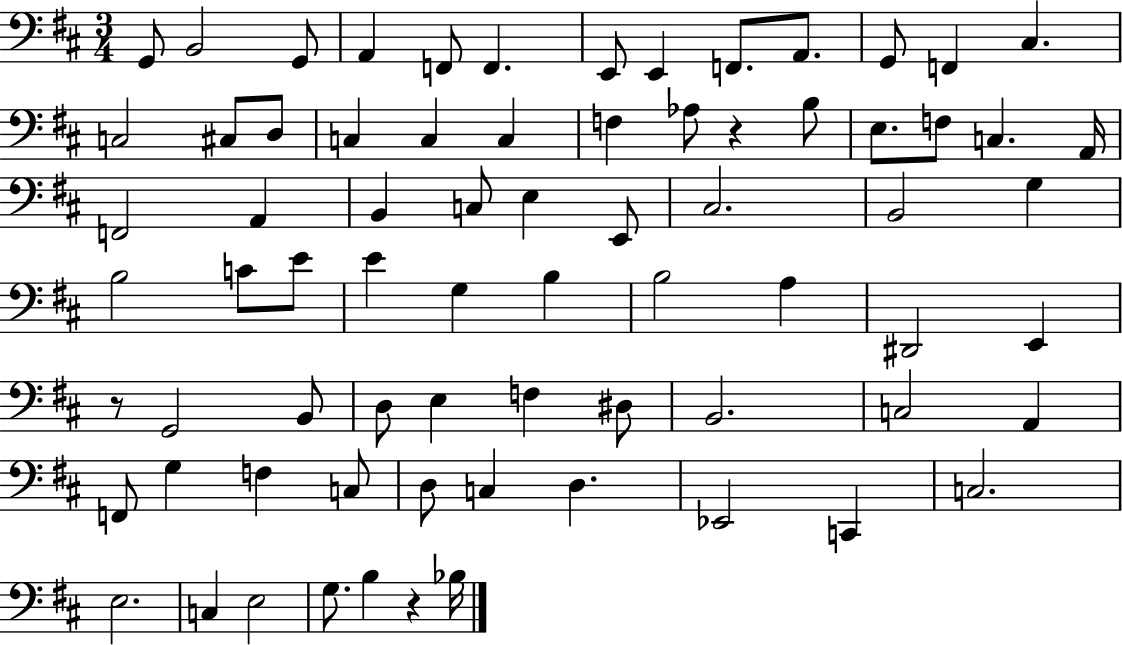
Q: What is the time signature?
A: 3/4